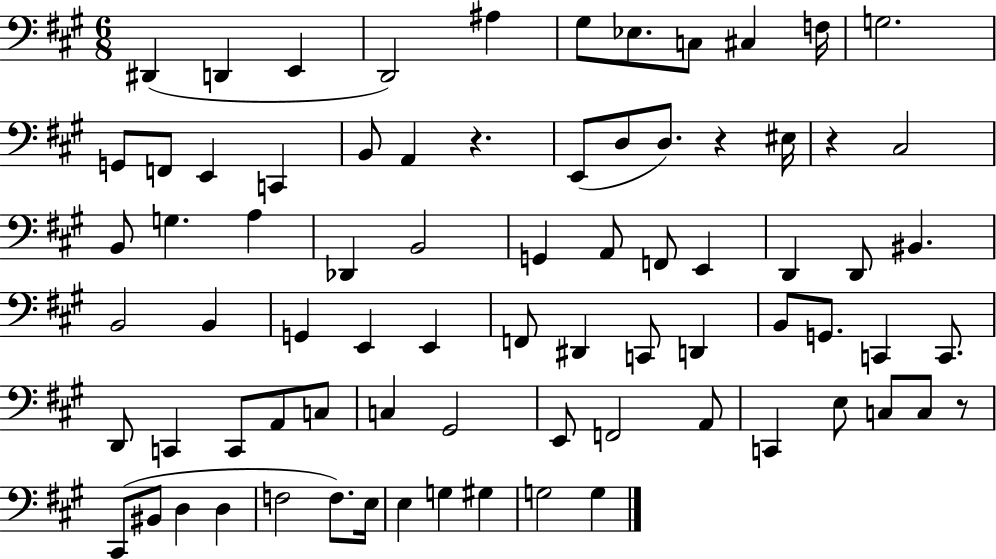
D#2/q D2/q E2/q D2/h A#3/q G#3/e Eb3/e. C3/e C#3/q F3/s G3/h. G2/e F2/e E2/q C2/q B2/e A2/q R/q. E2/e D3/e D3/e. R/q E#3/s R/q C#3/h B2/e G3/q. A3/q Db2/q B2/h G2/q A2/e F2/e E2/q D2/q D2/e B#2/q. B2/h B2/q G2/q E2/q E2/q F2/e D#2/q C2/e D2/q B2/e G2/e. C2/q C2/e. D2/e C2/q C2/e A2/e C3/e C3/q G#2/h E2/e F2/h A2/e C2/q E3/e C3/e C3/e R/e C#2/e B#2/e D3/q D3/q F3/h F3/e. E3/s E3/q G3/q G#3/q G3/h G3/q